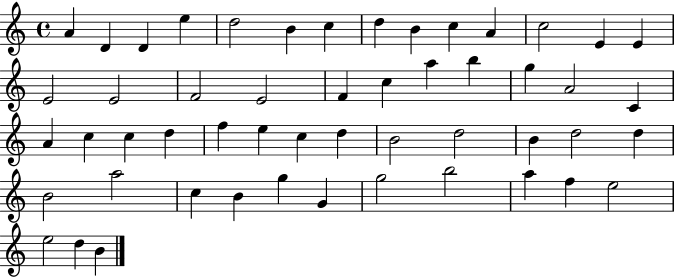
A4/q D4/q D4/q E5/q D5/h B4/q C5/q D5/q B4/q C5/q A4/q C5/h E4/q E4/q E4/h E4/h F4/h E4/h F4/q C5/q A5/q B5/q G5/q A4/h C4/q A4/q C5/q C5/q D5/q F5/q E5/q C5/q D5/q B4/h D5/h B4/q D5/h D5/q B4/h A5/h C5/q B4/q G5/q G4/q G5/h B5/h A5/q F5/q E5/h E5/h D5/q B4/q